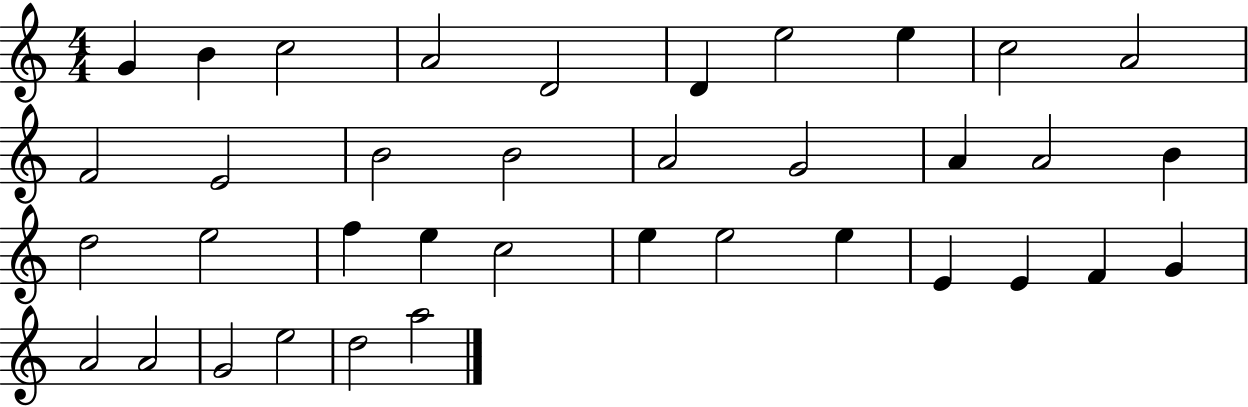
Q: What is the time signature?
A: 4/4